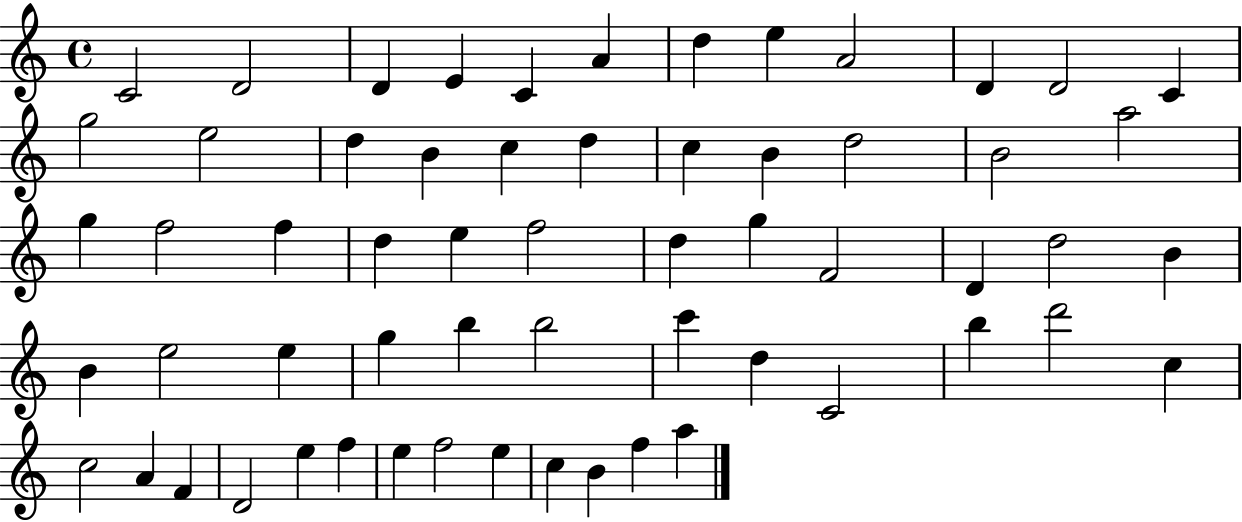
C4/h D4/h D4/q E4/q C4/q A4/q D5/q E5/q A4/h D4/q D4/h C4/q G5/h E5/h D5/q B4/q C5/q D5/q C5/q B4/q D5/h B4/h A5/h G5/q F5/h F5/q D5/q E5/q F5/h D5/q G5/q F4/h D4/q D5/h B4/q B4/q E5/h E5/q G5/q B5/q B5/h C6/q D5/q C4/h B5/q D6/h C5/q C5/h A4/q F4/q D4/h E5/q F5/q E5/q F5/h E5/q C5/q B4/q F5/q A5/q